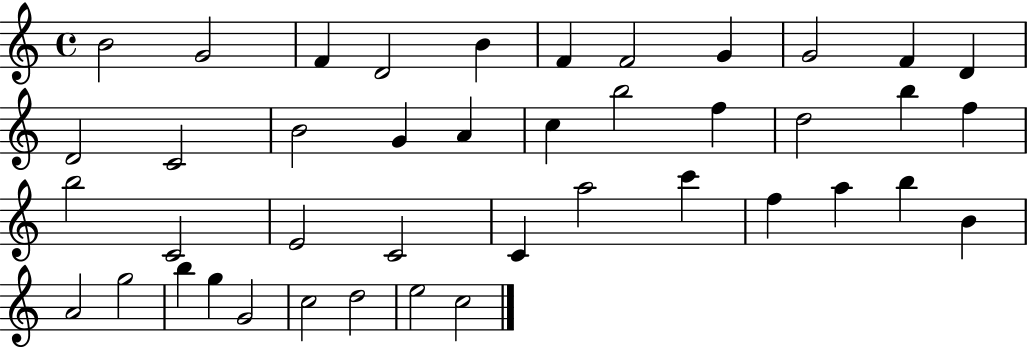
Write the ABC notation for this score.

X:1
T:
M:C
L:1/8
K:C
B4 G4 | F2 D4 B2 | F2 F4 G2 | G4 F2 D2 |
D4 C4 | B4 G2 A2 | c2 b4 f2 | d4 b2 f2 |
b4 C4 | E4 C4 | C2 a4 c'2 | f2 a2 b2 B2 |
A4 g4 | b2 g2 G4 | c4 d4 | e4 c4 |]